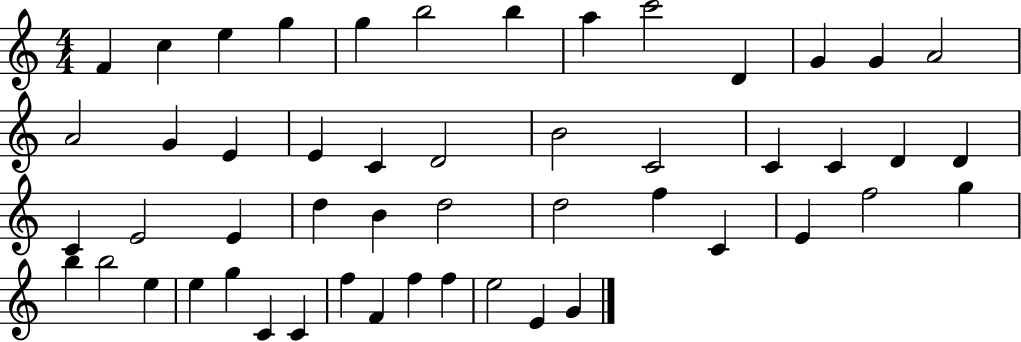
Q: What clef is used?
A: treble